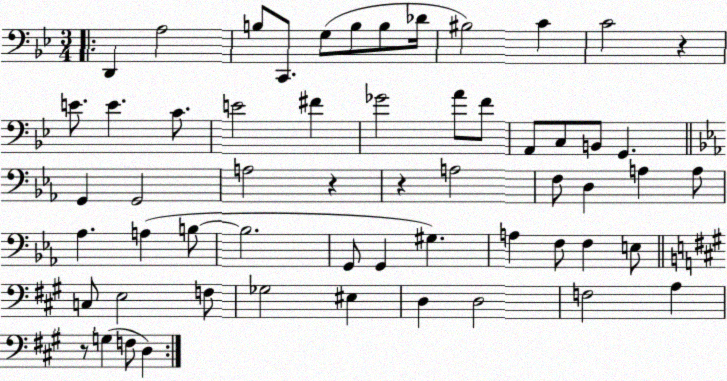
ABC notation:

X:1
T:
M:3/4
L:1/8
K:Bb clef=bass
|: D,,2 A,4 | =B, C,,3/2 (G, =B, =B, _D/2 | ^B,4) C2 | C4 z2 |
=E3/2 =E3 C3/2 | =E4 ^F2 | _G4 A F | A,, C, =B,, G,,3 ||
K:Eb clef=bass
G,,2 G,,4 | =A,4 z2 | z2 =A,4 | F, D,2 =A,2 =A, |
A,3 (=A,2 =B,- | =B,6 | G,, G,,2 ^G,3) | =A,2 F, F,2 =E, ||
K:A clef=bass
=C, E,4 =F, | _G,4 ^E,2 | D,2 D,4 | =F,4 A,2 |
z (=G,2 =F, D,2) :|